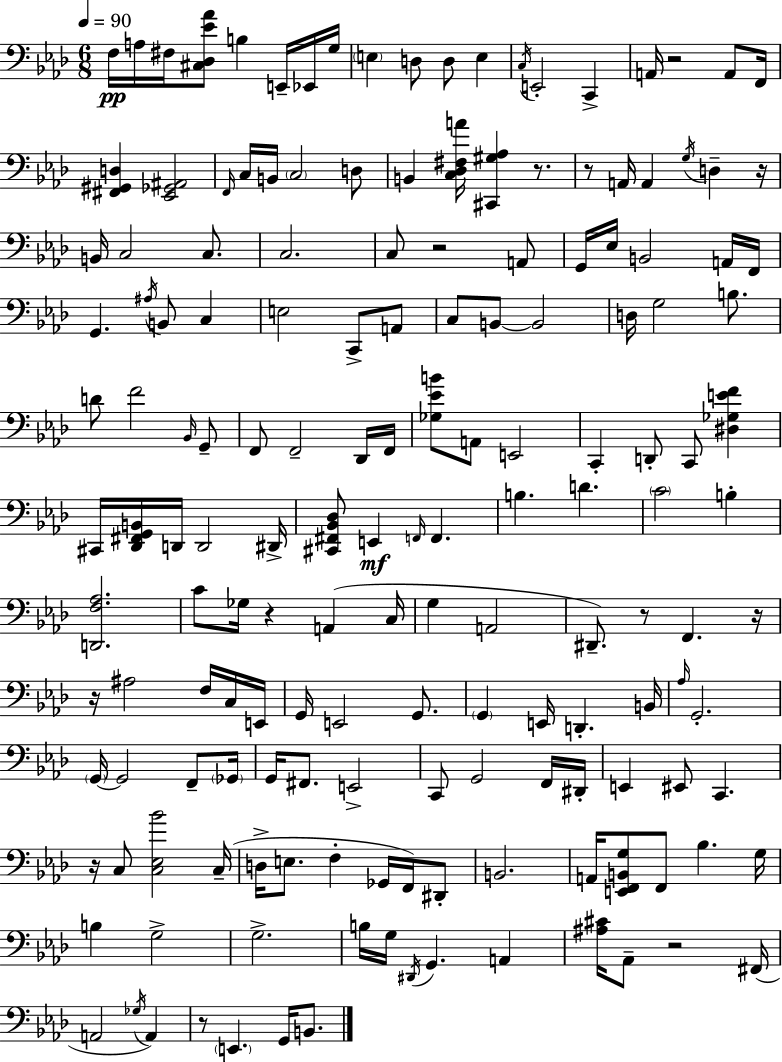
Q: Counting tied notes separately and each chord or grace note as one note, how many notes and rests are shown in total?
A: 164